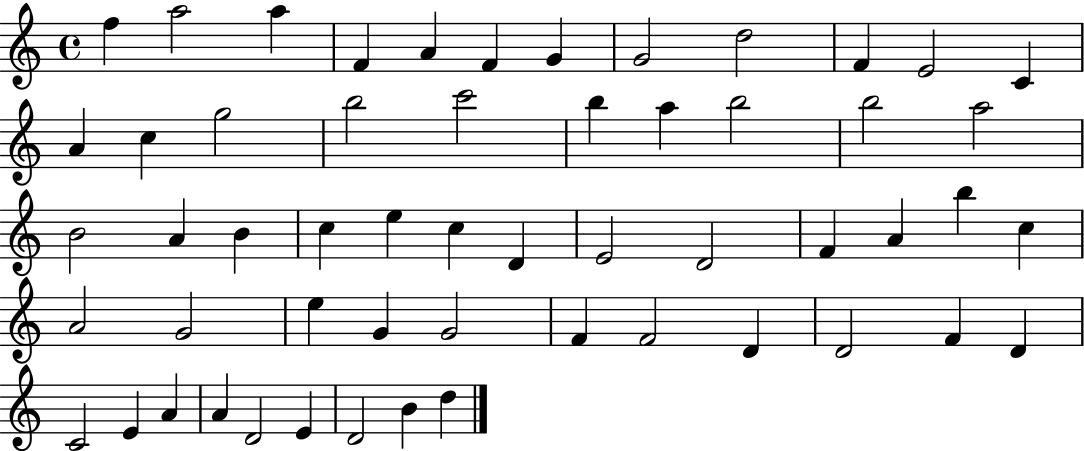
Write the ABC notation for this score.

X:1
T:
M:C
L:1/8
K:C
f2 a4 a2 | F2 A2 F2 G2 | G4 d4 | F2 E4 C2 |
A2 c2 g4 | b4 c'4 | b2 a2 b4 | b4 a4 |
B4 A2 B2 | c2 e2 c2 D2 | E4 D4 | F2 A2 b2 c2 |
A4 G4 | e2 G2 G4 | F2 F4 D2 | D4 F2 D2 |
C4 E2 A2 | A2 D4 E2 | D4 B2 d2 |]